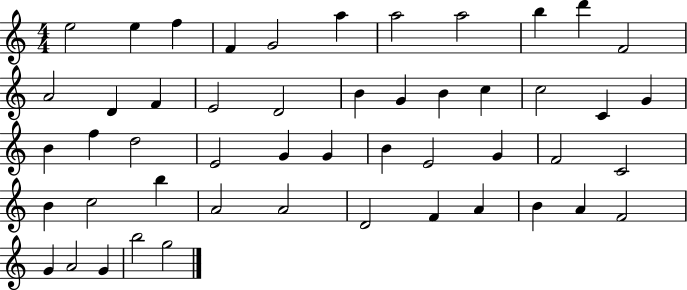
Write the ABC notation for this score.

X:1
T:
M:4/4
L:1/8
K:C
e4 e2 f2 | F2 G4 a2 | a4 a4 | b2 d'2 F4 |
A4 D2 F2 | E4 D4 | B2 G2 B2 c2 | c4 C2 G2 |
B2 f2 d4 | E4 G2 G2 | B2 E4 G2 | F4 C4 |
B2 c4 b2 | A4 A4 | D4 F2 A2 | B2 A2 F4 |
G2 A4 G2 | b4 g4 |]